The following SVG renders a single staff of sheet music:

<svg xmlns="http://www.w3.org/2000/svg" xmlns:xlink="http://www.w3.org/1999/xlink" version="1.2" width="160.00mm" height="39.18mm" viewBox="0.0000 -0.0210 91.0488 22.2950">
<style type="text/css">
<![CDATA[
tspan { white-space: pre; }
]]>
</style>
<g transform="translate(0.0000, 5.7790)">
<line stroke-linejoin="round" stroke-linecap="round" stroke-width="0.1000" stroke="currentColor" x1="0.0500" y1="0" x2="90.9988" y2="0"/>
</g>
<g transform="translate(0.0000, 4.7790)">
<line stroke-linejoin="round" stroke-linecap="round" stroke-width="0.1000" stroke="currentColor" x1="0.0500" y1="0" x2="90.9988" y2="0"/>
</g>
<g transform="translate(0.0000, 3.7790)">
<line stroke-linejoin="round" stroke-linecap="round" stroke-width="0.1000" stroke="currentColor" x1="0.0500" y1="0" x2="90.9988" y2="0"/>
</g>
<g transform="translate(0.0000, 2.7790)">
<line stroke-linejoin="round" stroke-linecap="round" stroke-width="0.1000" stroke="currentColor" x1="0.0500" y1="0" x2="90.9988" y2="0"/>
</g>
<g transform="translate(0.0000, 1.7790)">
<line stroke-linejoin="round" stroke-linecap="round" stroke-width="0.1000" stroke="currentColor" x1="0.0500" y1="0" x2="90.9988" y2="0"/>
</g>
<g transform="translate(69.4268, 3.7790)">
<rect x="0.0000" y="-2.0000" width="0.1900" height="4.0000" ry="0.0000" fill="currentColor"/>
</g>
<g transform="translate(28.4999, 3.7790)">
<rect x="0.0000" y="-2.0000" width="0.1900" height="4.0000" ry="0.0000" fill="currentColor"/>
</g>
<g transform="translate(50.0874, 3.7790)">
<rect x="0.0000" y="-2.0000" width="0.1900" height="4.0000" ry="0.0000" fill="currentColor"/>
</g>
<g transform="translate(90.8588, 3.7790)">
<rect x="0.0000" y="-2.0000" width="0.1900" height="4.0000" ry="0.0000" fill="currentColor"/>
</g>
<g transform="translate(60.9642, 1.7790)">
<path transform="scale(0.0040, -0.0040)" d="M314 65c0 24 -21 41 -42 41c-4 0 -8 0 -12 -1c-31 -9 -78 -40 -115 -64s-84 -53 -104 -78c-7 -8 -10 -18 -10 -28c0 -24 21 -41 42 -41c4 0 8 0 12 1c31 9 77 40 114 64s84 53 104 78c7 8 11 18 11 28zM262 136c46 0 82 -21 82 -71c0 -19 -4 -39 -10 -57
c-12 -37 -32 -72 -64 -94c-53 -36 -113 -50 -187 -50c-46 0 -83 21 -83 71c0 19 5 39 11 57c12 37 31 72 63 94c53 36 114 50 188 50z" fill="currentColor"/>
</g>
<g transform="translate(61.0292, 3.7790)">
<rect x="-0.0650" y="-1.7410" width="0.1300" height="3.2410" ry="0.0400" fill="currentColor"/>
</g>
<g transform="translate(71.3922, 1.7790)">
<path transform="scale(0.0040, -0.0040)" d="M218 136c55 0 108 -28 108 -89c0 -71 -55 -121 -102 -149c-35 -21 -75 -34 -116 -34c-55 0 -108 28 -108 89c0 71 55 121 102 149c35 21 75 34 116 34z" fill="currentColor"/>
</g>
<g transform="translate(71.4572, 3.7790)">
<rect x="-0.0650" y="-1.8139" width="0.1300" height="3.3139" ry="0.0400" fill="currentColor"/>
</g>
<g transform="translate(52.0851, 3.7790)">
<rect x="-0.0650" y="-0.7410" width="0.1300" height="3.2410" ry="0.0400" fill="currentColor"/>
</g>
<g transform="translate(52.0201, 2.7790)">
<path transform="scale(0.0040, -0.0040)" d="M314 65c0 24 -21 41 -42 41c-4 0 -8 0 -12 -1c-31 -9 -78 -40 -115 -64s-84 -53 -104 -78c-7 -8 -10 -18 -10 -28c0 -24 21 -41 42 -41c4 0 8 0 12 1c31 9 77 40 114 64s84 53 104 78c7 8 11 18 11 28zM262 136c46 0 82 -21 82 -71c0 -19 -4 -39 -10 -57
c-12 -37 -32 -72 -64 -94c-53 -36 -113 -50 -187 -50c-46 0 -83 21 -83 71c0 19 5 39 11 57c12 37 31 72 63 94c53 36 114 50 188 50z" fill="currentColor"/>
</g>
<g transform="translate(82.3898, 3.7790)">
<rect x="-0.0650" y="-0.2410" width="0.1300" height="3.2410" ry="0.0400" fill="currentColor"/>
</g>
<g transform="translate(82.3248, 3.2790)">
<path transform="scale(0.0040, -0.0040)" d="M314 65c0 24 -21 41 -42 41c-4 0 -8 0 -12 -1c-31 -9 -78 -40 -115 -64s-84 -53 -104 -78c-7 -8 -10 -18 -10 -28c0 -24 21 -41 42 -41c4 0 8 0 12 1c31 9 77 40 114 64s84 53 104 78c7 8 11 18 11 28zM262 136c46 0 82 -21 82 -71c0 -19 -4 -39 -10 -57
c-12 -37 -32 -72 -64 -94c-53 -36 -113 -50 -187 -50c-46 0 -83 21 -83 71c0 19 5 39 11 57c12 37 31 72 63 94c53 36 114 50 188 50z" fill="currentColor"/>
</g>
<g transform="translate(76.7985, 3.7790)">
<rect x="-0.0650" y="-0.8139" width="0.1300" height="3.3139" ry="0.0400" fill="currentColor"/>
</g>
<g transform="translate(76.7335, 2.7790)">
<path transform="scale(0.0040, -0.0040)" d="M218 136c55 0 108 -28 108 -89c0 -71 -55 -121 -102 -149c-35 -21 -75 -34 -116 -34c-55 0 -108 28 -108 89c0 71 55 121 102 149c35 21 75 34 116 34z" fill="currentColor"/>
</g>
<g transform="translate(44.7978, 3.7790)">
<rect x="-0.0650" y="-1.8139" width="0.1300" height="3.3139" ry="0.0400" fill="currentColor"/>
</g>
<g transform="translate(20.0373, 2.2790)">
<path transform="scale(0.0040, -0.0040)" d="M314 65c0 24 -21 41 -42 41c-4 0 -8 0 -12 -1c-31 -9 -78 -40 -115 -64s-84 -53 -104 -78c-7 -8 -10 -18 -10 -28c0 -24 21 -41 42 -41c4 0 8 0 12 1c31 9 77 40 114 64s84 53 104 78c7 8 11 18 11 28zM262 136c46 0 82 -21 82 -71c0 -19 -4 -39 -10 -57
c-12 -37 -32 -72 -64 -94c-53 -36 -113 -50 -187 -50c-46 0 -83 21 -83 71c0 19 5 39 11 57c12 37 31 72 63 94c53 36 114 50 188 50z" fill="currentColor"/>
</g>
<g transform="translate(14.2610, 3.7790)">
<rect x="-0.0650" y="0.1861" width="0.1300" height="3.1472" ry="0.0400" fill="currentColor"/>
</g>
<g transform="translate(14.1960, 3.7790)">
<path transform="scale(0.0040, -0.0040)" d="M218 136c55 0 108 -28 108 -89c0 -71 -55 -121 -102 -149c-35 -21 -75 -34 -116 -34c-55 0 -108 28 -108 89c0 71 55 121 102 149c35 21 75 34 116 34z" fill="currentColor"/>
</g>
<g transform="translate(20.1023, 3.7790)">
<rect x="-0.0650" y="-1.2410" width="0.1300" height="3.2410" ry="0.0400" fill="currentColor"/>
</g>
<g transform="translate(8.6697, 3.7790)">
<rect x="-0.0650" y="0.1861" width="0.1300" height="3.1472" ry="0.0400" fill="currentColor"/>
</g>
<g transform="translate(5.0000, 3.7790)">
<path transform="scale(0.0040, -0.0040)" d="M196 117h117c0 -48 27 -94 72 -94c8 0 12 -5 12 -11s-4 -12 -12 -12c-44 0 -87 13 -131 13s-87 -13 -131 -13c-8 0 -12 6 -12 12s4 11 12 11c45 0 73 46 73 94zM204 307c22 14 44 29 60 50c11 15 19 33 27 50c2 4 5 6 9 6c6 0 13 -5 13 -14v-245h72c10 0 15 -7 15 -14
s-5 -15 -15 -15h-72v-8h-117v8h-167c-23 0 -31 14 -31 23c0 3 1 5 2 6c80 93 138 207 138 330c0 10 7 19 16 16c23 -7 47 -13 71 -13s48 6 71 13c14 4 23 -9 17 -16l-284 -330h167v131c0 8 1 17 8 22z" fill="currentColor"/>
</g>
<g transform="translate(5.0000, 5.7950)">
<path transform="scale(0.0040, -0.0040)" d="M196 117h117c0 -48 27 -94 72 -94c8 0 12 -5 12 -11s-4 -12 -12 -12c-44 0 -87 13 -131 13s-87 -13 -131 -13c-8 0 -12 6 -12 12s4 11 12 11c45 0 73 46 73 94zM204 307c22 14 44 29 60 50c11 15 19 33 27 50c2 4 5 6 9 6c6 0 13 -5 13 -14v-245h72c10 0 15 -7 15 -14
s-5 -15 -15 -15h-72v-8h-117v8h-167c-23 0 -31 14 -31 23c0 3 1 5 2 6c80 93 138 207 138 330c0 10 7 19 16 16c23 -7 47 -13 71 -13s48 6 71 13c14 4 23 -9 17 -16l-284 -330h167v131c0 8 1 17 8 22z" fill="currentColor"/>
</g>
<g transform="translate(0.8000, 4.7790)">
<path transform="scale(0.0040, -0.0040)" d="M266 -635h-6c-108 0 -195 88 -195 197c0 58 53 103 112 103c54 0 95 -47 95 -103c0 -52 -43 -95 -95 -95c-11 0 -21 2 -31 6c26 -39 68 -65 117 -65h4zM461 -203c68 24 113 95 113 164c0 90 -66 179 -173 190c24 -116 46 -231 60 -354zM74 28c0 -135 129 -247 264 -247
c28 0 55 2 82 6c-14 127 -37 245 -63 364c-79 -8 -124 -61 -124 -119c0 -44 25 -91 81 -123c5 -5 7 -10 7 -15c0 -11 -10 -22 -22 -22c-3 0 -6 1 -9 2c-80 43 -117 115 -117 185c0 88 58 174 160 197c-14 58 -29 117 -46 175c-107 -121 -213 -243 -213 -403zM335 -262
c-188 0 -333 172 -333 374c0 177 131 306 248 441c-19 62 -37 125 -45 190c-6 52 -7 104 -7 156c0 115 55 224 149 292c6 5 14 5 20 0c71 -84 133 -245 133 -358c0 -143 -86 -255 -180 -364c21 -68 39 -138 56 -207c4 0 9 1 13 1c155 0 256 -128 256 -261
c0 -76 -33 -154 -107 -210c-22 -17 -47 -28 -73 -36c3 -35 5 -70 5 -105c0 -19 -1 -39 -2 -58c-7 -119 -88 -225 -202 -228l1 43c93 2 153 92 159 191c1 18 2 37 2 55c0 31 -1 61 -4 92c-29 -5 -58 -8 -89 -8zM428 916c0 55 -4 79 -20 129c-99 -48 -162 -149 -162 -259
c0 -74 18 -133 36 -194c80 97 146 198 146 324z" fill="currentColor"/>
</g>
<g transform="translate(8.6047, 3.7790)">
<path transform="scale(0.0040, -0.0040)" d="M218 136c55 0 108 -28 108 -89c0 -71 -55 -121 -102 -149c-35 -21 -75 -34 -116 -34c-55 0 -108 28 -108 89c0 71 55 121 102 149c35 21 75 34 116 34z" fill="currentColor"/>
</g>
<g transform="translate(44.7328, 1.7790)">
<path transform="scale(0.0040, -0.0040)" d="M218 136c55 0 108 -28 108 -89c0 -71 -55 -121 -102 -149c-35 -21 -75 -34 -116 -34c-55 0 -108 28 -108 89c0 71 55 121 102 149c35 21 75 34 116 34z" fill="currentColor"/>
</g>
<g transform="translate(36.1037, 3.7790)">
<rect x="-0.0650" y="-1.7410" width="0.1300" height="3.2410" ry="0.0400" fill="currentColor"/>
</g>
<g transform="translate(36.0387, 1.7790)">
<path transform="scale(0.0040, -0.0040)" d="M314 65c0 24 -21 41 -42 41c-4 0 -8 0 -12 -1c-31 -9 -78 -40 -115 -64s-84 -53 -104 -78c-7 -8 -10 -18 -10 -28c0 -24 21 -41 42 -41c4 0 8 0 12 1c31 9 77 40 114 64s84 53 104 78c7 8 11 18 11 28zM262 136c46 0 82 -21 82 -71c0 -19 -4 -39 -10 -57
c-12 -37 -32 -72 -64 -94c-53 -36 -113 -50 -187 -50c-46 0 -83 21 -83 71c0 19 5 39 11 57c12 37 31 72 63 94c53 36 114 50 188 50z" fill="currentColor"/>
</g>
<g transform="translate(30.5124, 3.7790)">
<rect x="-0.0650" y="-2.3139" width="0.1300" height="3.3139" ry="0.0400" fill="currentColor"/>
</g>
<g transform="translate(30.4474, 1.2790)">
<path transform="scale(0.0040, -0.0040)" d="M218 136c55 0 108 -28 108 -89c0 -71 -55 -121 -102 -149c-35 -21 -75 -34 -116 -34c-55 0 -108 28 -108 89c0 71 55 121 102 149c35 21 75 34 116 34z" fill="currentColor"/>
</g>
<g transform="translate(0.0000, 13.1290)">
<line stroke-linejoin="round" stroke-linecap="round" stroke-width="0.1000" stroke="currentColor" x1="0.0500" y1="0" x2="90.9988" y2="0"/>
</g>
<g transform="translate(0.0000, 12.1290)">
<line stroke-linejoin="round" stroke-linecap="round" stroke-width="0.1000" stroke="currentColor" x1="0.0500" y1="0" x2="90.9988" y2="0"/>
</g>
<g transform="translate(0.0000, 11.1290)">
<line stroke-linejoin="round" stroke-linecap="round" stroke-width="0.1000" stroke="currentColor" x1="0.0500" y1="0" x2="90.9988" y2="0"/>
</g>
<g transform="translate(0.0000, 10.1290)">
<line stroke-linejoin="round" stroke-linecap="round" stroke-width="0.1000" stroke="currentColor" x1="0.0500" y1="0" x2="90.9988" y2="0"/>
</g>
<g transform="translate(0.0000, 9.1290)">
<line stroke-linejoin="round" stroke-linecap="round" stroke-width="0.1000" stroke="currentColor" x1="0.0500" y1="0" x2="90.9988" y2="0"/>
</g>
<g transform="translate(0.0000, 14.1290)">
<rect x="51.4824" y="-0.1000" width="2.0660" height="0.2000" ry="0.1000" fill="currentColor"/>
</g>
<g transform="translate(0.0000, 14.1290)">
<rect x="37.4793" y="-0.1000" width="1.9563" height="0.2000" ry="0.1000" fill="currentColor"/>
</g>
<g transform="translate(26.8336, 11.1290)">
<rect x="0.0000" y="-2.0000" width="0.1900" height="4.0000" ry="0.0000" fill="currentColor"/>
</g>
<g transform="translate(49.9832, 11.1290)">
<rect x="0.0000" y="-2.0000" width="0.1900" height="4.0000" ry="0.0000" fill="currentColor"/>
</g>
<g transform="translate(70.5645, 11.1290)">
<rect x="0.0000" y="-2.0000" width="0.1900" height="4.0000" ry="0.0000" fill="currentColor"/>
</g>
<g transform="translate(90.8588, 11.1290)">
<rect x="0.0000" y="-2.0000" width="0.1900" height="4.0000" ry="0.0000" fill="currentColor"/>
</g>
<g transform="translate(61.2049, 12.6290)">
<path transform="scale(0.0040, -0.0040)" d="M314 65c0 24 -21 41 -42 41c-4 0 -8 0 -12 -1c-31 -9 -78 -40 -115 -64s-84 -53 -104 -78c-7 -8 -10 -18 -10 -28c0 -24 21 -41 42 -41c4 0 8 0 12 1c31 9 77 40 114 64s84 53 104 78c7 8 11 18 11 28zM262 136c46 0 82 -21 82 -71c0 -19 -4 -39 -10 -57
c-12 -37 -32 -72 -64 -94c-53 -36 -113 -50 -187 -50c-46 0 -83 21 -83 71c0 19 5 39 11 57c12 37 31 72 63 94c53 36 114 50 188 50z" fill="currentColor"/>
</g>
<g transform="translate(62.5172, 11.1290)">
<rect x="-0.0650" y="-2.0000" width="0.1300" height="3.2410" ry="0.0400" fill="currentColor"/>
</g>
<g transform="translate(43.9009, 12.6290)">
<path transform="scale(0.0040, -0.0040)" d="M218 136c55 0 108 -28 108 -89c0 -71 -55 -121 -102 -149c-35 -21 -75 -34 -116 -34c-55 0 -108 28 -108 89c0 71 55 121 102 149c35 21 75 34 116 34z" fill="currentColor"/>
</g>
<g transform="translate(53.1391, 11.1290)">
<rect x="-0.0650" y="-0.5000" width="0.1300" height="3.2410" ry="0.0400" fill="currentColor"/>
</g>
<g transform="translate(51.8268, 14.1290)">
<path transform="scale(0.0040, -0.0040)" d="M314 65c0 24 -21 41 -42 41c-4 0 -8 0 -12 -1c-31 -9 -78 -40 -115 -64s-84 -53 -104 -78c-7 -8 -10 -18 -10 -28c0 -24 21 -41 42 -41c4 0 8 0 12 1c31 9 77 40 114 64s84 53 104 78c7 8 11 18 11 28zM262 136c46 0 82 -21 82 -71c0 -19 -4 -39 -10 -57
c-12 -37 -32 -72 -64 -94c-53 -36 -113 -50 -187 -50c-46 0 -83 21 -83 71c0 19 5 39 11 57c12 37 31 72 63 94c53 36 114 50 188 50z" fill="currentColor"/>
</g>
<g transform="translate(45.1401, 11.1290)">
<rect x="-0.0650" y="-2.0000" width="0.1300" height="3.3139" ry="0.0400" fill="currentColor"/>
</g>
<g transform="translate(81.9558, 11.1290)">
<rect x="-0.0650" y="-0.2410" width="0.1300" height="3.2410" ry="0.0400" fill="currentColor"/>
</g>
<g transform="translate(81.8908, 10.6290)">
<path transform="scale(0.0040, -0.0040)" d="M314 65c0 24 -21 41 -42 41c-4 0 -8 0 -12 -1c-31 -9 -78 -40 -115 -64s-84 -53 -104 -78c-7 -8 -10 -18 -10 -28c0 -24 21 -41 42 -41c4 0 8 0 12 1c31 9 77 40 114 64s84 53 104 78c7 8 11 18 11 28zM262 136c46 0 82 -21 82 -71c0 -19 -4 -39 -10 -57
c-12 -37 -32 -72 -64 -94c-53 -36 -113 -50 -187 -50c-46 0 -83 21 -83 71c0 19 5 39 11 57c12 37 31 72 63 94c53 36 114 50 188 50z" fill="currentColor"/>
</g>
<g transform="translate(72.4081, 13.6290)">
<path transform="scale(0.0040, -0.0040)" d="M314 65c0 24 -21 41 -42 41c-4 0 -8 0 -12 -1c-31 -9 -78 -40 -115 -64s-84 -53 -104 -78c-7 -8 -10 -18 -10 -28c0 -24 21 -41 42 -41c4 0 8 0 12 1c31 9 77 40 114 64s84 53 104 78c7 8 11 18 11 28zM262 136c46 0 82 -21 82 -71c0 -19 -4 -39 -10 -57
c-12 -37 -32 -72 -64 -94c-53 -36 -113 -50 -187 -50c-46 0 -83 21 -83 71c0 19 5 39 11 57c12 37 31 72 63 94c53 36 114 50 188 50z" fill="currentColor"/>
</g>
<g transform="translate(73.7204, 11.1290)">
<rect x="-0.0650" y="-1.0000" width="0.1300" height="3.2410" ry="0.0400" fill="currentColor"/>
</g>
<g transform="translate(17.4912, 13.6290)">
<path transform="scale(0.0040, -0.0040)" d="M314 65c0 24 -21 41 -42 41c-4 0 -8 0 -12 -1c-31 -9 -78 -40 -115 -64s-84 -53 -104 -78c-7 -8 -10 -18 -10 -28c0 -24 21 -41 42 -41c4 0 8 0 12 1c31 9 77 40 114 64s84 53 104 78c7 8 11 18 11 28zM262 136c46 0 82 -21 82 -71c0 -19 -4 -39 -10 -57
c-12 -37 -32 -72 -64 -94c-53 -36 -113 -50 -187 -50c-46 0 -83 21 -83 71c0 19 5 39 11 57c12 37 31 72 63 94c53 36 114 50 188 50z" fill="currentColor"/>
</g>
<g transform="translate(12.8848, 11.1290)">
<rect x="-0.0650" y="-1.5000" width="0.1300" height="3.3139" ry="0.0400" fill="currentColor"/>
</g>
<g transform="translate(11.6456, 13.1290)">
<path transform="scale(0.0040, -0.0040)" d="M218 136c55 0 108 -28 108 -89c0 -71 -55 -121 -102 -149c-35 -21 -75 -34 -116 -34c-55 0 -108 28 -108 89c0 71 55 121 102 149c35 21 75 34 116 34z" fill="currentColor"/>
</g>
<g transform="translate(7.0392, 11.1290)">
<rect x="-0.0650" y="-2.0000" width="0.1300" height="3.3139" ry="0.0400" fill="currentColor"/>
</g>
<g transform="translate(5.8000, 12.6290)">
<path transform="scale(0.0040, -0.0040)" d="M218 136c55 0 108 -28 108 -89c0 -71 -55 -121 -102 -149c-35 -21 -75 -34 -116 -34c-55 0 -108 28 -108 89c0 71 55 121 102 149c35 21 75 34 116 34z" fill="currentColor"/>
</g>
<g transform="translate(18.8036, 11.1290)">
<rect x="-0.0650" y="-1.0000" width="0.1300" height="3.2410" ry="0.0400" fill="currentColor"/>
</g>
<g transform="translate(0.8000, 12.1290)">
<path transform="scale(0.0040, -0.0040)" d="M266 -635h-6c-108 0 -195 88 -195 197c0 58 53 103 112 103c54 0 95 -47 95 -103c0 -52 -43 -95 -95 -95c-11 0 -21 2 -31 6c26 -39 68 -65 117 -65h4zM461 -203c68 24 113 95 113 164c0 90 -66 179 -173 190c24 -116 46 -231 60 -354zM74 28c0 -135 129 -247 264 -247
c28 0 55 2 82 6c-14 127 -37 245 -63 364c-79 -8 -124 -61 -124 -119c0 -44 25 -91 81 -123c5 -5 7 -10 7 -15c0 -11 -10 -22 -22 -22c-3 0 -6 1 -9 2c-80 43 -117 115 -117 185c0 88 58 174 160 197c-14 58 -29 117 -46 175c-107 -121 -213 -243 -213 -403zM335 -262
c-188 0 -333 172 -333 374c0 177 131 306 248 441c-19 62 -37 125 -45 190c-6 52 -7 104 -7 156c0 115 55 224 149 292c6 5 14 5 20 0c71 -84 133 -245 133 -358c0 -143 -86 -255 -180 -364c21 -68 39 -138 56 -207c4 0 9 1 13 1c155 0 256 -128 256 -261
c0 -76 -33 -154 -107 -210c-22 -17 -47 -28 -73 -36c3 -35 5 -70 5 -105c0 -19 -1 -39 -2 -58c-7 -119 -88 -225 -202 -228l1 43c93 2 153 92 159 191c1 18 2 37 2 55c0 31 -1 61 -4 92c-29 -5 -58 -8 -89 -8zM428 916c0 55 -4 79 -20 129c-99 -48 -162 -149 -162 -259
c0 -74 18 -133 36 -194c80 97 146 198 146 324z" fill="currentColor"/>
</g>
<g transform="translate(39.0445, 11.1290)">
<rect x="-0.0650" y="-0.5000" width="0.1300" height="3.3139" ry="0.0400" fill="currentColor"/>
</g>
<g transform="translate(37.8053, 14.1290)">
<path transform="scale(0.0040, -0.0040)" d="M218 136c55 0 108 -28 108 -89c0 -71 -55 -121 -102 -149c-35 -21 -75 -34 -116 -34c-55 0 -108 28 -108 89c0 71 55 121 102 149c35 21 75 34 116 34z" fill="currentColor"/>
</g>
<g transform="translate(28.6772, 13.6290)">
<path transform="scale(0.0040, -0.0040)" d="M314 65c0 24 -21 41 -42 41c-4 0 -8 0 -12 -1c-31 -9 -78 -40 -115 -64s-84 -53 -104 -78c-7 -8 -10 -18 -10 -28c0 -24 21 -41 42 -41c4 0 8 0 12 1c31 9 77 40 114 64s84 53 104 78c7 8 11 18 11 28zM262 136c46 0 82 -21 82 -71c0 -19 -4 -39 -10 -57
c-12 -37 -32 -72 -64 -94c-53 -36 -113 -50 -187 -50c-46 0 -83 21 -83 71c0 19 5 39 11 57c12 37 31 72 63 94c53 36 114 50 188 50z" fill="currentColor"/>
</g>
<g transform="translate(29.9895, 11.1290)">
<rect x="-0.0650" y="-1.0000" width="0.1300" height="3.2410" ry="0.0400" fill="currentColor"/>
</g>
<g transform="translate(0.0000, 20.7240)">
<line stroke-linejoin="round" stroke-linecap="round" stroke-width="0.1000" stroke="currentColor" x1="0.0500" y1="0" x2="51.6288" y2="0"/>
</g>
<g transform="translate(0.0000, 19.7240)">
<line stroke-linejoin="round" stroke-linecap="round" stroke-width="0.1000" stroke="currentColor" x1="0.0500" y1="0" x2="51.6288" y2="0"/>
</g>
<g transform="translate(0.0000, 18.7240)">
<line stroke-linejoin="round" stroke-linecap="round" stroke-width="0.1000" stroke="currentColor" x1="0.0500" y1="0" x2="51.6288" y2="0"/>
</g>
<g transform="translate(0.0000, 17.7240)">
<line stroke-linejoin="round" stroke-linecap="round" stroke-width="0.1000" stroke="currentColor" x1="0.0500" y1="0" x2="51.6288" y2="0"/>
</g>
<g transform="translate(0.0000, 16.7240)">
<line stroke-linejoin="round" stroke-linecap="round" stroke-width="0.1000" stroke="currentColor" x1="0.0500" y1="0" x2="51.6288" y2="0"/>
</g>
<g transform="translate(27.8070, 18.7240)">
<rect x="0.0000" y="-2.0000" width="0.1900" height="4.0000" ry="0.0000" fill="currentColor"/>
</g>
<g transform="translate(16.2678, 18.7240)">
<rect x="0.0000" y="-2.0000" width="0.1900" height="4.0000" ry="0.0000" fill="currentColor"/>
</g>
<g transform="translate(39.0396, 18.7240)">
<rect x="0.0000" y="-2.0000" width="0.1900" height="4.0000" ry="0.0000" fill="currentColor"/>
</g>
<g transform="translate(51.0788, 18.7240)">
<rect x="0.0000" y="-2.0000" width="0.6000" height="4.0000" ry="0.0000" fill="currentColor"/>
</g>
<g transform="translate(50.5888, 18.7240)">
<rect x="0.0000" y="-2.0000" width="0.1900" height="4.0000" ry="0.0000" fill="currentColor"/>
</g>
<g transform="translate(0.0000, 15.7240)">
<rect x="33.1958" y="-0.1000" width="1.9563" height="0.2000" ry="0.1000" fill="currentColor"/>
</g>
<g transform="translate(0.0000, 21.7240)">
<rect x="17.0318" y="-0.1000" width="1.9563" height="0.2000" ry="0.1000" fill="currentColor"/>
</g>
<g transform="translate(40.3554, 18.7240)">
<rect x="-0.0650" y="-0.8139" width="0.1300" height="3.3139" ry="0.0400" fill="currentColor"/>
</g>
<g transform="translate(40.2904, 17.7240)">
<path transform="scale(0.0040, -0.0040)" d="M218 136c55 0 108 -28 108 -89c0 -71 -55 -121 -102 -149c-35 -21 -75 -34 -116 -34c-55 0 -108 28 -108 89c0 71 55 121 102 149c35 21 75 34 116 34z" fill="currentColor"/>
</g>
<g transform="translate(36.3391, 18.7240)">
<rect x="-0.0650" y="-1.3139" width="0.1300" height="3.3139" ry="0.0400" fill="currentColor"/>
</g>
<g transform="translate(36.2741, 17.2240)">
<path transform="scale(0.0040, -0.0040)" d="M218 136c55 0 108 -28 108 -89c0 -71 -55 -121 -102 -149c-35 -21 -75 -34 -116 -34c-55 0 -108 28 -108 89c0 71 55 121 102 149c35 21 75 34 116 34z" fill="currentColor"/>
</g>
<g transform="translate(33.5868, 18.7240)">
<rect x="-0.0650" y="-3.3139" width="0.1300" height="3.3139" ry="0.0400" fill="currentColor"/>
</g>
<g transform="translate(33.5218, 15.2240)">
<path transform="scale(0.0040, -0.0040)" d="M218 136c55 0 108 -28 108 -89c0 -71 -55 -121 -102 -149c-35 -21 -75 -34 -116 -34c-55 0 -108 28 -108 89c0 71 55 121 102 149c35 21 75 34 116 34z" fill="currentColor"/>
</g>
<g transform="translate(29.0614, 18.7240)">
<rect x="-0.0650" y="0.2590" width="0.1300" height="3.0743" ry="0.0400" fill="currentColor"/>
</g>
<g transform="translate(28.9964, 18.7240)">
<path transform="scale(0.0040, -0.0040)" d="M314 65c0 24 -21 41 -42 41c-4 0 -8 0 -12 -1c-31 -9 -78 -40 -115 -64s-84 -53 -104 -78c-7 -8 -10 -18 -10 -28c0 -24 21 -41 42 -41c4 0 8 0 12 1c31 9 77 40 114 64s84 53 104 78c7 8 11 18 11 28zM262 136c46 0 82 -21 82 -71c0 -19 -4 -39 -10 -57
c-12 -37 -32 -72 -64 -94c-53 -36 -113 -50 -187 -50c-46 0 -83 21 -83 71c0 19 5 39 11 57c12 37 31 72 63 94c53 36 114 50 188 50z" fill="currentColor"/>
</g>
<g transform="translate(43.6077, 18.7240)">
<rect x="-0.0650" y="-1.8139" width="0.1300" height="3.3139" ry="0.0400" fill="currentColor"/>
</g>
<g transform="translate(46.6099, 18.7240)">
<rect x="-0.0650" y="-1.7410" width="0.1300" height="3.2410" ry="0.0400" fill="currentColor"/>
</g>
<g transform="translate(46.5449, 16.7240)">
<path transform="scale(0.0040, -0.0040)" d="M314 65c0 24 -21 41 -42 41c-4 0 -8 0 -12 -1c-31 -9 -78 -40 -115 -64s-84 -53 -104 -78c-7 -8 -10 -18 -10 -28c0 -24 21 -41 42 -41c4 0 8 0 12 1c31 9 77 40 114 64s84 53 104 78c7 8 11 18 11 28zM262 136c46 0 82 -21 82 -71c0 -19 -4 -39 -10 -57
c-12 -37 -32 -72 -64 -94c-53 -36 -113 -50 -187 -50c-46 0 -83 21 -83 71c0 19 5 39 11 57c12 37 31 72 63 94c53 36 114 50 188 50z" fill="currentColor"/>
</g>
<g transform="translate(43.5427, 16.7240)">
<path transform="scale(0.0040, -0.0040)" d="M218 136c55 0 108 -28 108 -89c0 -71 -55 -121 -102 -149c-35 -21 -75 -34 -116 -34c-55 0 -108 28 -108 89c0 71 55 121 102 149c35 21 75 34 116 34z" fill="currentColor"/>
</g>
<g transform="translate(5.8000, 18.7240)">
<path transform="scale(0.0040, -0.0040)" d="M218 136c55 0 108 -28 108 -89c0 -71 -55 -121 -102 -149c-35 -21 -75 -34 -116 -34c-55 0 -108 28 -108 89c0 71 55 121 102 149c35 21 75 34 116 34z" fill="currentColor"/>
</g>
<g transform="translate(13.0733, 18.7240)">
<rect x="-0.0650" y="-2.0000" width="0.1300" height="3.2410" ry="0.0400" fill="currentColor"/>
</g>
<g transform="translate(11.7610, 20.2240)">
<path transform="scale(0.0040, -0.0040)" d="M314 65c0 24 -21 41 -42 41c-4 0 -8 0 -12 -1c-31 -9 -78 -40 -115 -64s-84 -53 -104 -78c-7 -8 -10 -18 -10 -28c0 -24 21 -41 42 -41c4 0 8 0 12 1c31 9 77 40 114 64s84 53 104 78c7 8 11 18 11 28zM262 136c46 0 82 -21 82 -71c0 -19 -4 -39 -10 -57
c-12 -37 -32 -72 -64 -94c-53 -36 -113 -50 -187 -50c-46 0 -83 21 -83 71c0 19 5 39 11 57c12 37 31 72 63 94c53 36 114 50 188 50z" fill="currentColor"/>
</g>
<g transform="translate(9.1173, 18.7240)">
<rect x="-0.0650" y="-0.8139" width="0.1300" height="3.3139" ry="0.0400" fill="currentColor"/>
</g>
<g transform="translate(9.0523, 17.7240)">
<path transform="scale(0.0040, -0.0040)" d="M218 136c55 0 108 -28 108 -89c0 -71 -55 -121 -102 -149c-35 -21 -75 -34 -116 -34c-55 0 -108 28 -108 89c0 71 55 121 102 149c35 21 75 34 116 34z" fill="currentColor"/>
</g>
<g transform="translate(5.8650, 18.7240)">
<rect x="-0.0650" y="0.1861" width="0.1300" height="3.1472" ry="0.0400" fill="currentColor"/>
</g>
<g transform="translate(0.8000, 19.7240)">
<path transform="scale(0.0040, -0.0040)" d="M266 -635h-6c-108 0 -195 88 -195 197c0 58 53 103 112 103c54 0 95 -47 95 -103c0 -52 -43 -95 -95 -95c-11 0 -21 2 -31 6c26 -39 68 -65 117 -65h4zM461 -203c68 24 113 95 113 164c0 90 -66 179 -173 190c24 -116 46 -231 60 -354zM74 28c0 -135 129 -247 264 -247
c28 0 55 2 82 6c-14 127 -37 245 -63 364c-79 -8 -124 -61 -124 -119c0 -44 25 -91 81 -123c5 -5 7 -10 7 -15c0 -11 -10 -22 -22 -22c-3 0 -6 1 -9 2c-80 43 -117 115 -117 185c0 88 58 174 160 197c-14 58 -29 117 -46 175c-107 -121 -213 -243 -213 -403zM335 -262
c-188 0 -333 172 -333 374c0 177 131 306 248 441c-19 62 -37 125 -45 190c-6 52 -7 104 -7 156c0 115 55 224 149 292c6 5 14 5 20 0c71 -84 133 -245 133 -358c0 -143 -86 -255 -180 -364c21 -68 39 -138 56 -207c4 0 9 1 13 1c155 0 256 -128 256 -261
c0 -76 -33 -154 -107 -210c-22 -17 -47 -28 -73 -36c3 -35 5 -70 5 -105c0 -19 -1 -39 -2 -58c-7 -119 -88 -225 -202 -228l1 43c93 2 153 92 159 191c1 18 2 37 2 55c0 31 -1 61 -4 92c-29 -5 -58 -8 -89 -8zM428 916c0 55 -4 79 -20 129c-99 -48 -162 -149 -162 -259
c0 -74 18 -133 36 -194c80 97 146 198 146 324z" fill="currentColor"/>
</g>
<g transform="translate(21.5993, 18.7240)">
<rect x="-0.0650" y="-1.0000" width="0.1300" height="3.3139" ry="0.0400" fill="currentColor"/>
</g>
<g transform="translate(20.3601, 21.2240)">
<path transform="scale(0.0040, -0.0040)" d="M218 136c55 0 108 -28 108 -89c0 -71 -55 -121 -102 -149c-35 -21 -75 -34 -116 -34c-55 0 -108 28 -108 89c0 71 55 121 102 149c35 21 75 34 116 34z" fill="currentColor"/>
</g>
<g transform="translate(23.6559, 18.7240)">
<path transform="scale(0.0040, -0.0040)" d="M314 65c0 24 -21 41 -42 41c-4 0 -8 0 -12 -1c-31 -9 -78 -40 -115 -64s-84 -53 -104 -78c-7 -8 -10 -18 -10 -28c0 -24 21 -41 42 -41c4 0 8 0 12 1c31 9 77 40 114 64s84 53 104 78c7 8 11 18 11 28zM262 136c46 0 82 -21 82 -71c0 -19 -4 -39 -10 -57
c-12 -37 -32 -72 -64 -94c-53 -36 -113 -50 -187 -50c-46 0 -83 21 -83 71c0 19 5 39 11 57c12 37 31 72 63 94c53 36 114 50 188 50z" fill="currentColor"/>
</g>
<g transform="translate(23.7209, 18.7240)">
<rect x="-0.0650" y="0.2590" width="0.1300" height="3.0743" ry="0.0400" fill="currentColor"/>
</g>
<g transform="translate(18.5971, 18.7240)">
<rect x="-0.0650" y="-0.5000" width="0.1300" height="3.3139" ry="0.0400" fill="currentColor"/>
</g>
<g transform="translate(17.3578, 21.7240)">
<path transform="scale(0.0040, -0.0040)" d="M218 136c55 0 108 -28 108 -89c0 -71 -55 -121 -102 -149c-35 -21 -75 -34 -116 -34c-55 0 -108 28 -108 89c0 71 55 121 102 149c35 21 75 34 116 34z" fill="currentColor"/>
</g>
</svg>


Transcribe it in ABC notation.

X:1
T:
M:4/4
L:1/8
K:C
B2 B2 e4 | g2 f4 f2 | d4 f4 | f2 d2 c4 |
F2 E2 D4 | D4 C2 F2 | C4 F4 | D4 c4 |
B2 d2 F4 | C2 D2 B4 | B4 b2 e2 | d2 f2 f4 |]